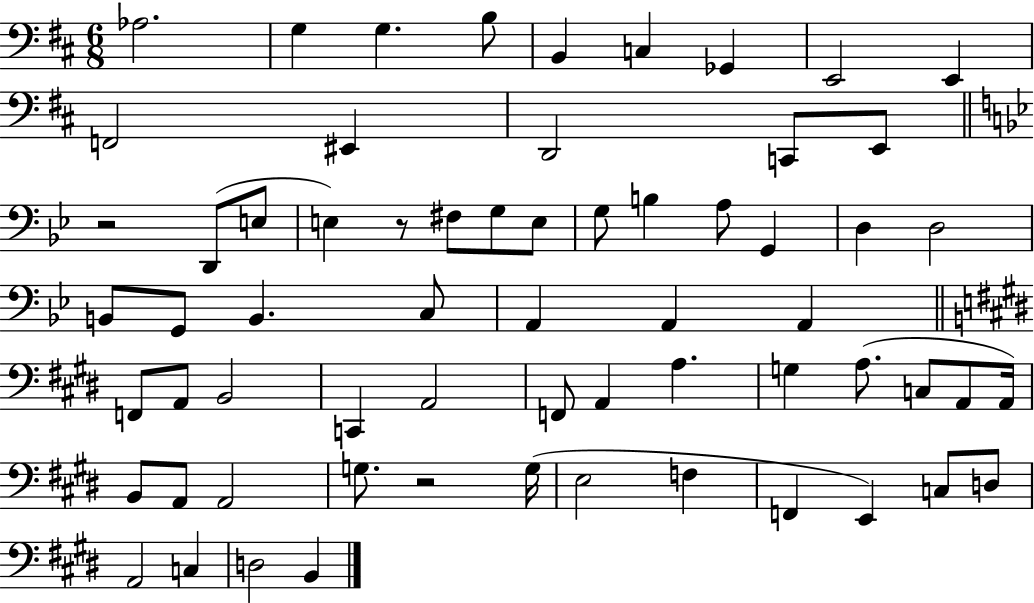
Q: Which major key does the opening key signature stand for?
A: D major